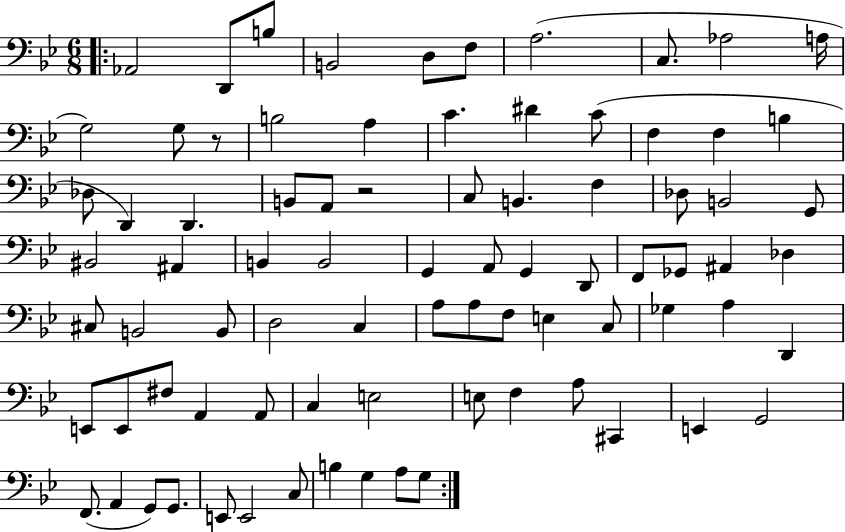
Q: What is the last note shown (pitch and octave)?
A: G3